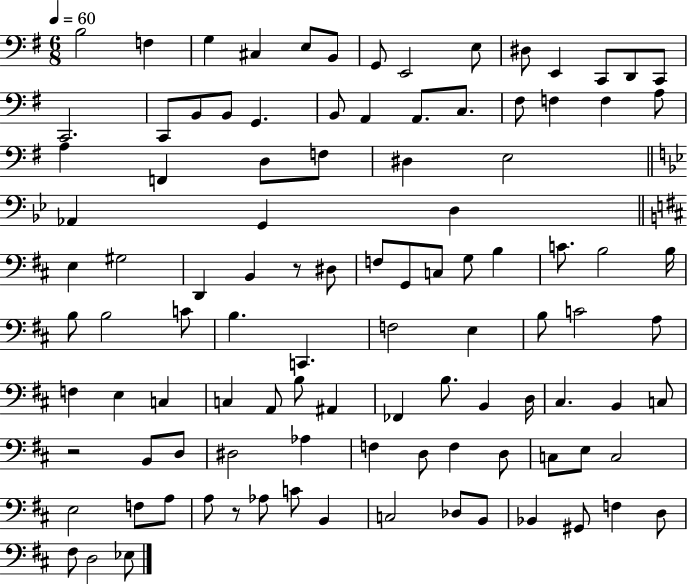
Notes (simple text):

B3/h F3/q G3/q C#3/q E3/e B2/e G2/e E2/h E3/e D#3/e E2/q C2/e D2/e C2/e C2/h. C2/e B2/e B2/e G2/q. B2/e A2/q A2/e. C3/e. F#3/e F3/q F3/q A3/e A3/q F2/q D3/e F3/e D#3/q E3/h Ab2/q G2/q D3/q E3/q G#3/h D2/q B2/q R/e D#3/e F3/e G2/e C3/e G3/e B3/q C4/e. B3/h B3/s B3/e B3/h C4/e B3/q. C2/q. F3/h E3/q B3/e C4/h A3/e F3/q E3/q C3/q C3/q A2/e B3/e A#2/q Fb2/q B3/e. B2/q D3/s C#3/q. B2/q C3/e R/h B2/e D3/e D#3/h Ab3/q F3/q D3/e F3/q D3/e C3/e E3/e C3/h E3/h F3/e A3/e A3/e R/e Ab3/e C4/e B2/q C3/h Db3/e B2/e Bb2/q G#2/e F3/q D3/e F#3/e D3/h Eb3/e